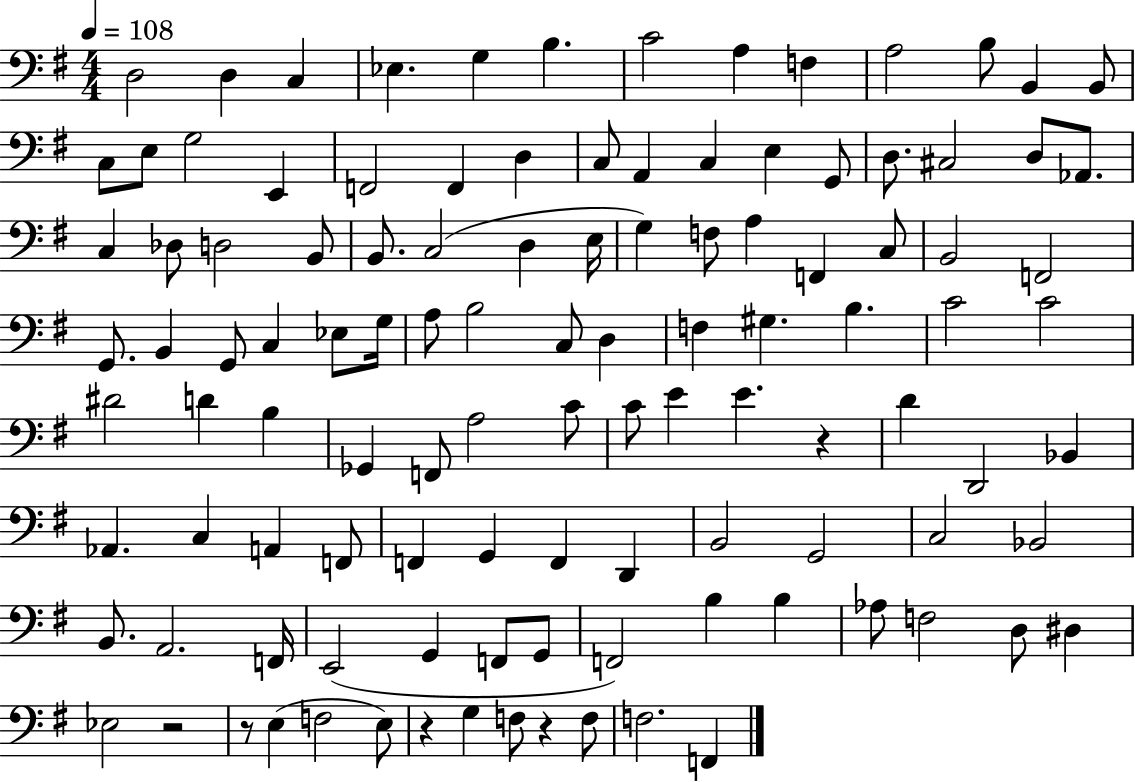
X:1
T:
M:4/4
L:1/8
Q:1/4=108
K:G clef=bass
D,4 D,2 C,2 | _E,3 G,2 B,3 | C4 A,2 =F,2 | A,4 B, B,,2 B,, |
C, E, G,4 E,,2 | =F,,4 =F,,2 D,2 | C, A,,2 C,2 E,2 G,, | D,3/2 ^C,4 D, _A,,3/2 |
C,2 _D, =D,4 B,, | B,,3/2 (C,4 D,2 E,/2 | G,2) =F, A,2 =F,,2 C, | B,,4 =F,,4 |
G,,3/2 B,,2 G,, C,2 _E, G,/2 | A, B,4 C, D,2 | =F,2 ^G,3 B,3 | C4 C4 |
^D4 =D2 B,2 | _G,,2 =F,, A,4 C | C E2 E3 z2 | D2 D,,4 _B,,2 |
_A,,3 C,2 =A,,2 =F,, | =F,,2 G,,2 =F,,2 D,,2 | B,,4 G,,4 | C,4 _B,,4 |
B,,3/2 A,,6 =F,,/2 | (E,,4 G,,2 =F,, G,, | =F,,4) B,2 B,2 | _A, =F,4 D, ^D,2 |
_E,4 z4 | z (E,2 =F,4 E,) | z2 G,2 =F, z2 =F, | =F,6 =F,,2 |]